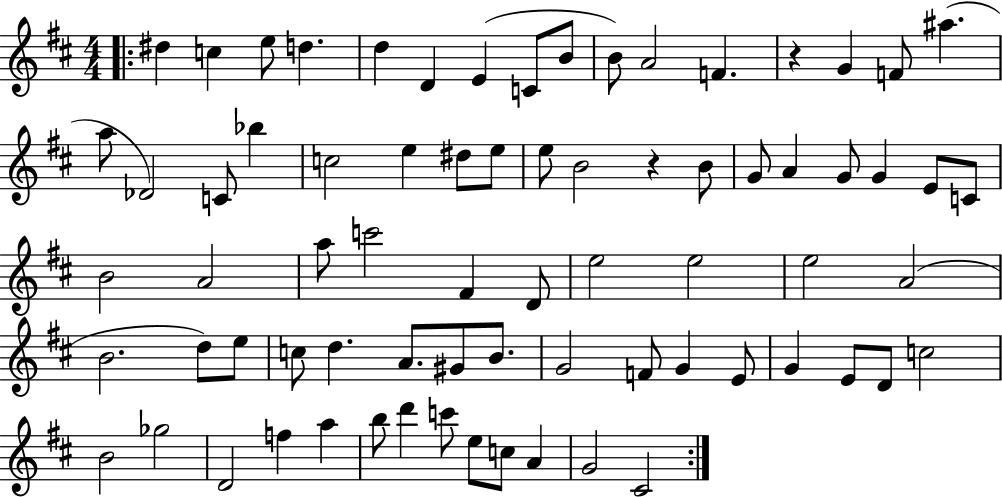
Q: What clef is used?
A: treble